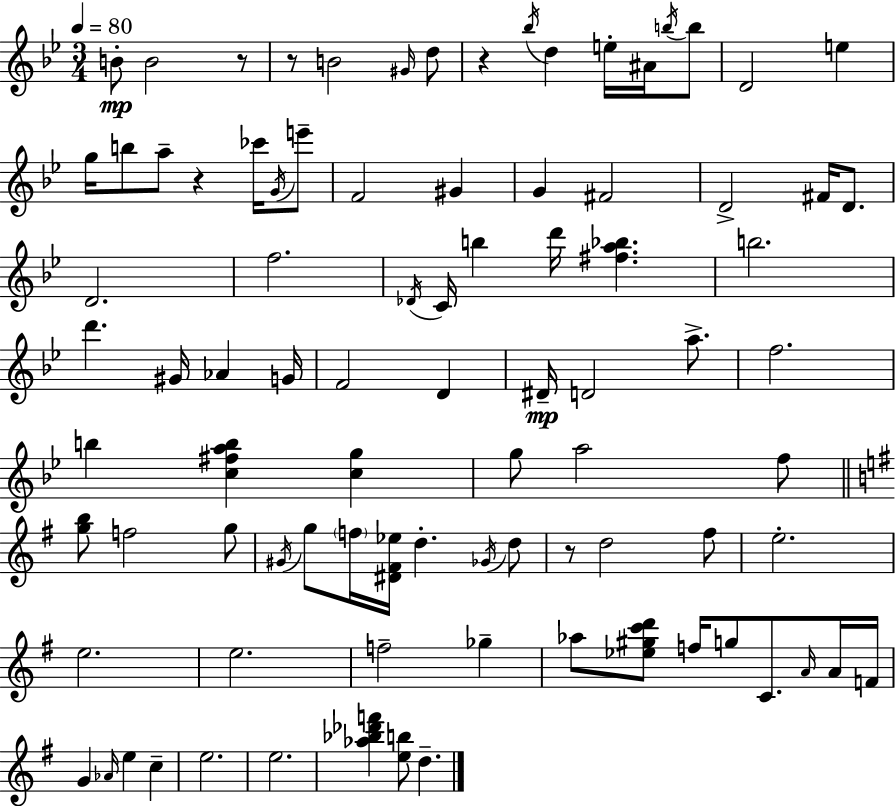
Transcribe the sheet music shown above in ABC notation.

X:1
T:
M:3/4
L:1/8
Q:1/4=80
K:Bb
!mp!.=B =B4 z | z =B4 {^G/2} d | z2 {/b/2} d2 .=e/2 ^A/2 {/=b/2} =b | D4 =e2 |
g/2 =b !tenuto!a z2 _c'/2 {/G/2} !tenuto!=e' | F4 ^G2 | G2 ^F4 | !accent!D4 ^F/2 D3/2 |
D6 | f6 | {/_D/2} C/2 =b2 =d'/2 [^fa_b]3 | =b6 |
d'3 ^G/2 _A2 =G/2 | F4 D2 | !mp!!tenuto!^D/2 =D4 !accent!a3/2 | f6 |
=b2 [c^fa=b]2 [cg]2 | g a4 f ||
K:G
[gb] =f4 g | {/^G/2} =g =f/2 [^D^F_e]/2 .=d3 {/_G/2} =d | z d4 f | .e6 |
e6 | e6 | !tenuto!=f4 !tenuto!_g2 | _a [_e^gc'd'] =f/2 =g C3/2 {=A/2} =A/2 =F/2 |
G2 {_A/2} e2 !tenuto!c2 | e6 | e6 | [_a_b_d'=f']2 [e=b] !tenuto!=d3 |]